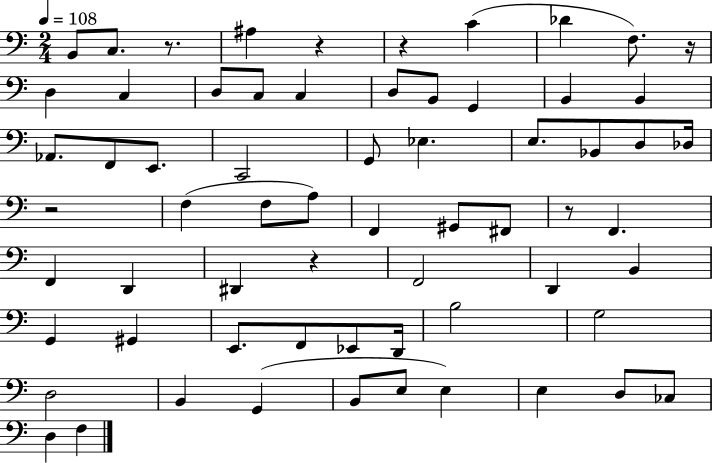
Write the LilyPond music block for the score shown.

{
  \clef bass
  \numericTimeSignature
  \time 2/4
  \key c \major
  \tempo 4 = 108
  b,8 c8. r8. | ais4 r4 | r4 c'4( | des'4 f8.) r16 | \break d4 c4 | d8 c8 c4 | d8 b,8 g,4 | b,4 b,4 | \break aes,8. f,8 e,8. | c,2 | g,8 ees4. | e8. bes,8 d8 des16 | \break r2 | f4( f8 a8) | f,4 gis,8 fis,8 | r8 f,4. | \break f,4 d,4 | dis,4 r4 | f,2 | d,4 b,4 | \break g,4 gis,4 | e,8. f,8 ees,8 d,16 | b2 | g2 | \break d2 | b,4 g,4( | b,8 e8 e4) | e4 d8 ces8 | \break d4 f4 | \bar "|."
}